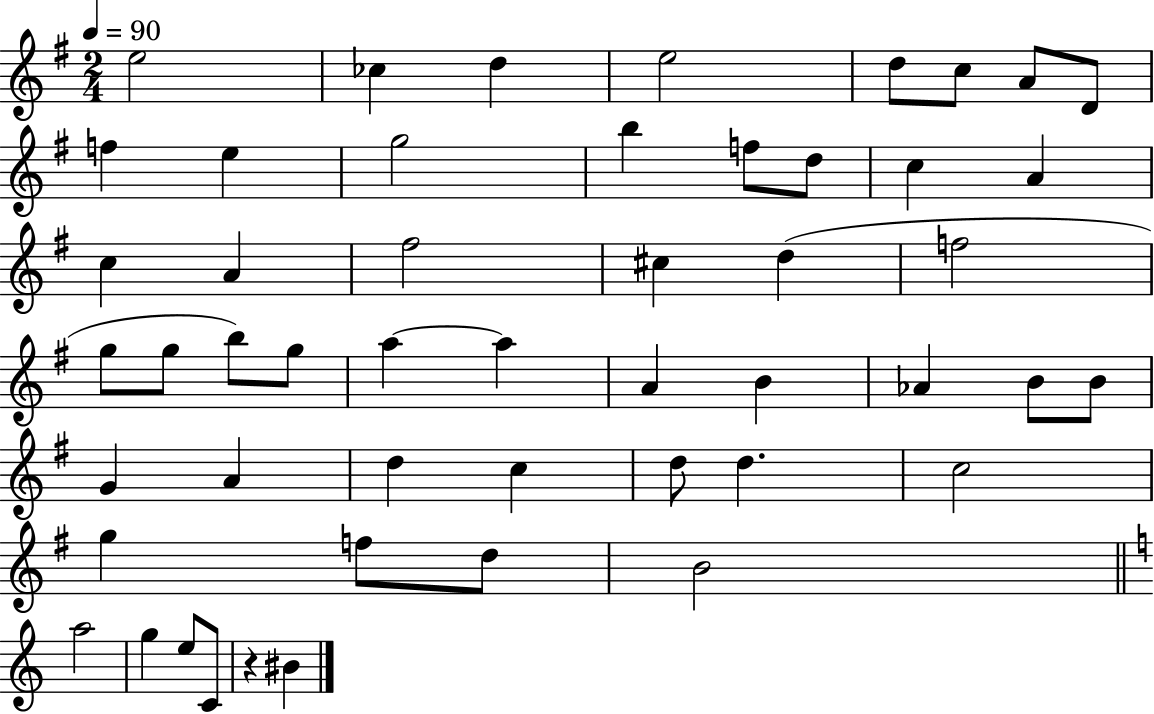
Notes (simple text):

E5/h Cb5/q D5/q E5/h D5/e C5/e A4/e D4/e F5/q E5/q G5/h B5/q F5/e D5/e C5/q A4/q C5/q A4/q F#5/h C#5/q D5/q F5/h G5/e G5/e B5/e G5/e A5/q A5/q A4/q B4/q Ab4/q B4/e B4/e G4/q A4/q D5/q C5/q D5/e D5/q. C5/h G5/q F5/e D5/e B4/h A5/h G5/q E5/e C4/e R/q B#4/q